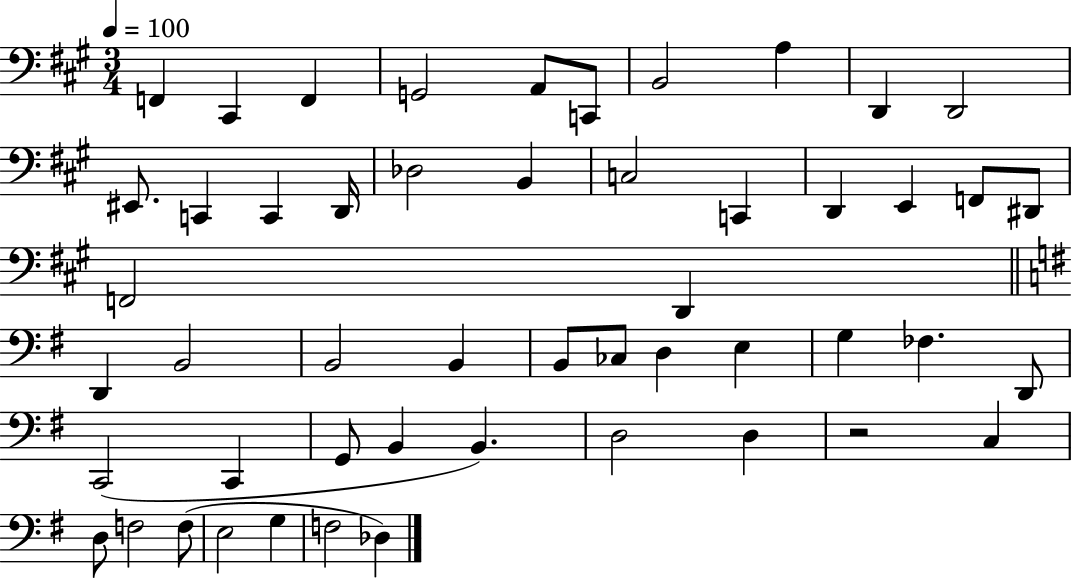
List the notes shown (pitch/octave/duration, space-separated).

F2/q C#2/q F2/q G2/h A2/e C2/e B2/h A3/q D2/q D2/h E#2/e. C2/q C2/q D2/s Db3/h B2/q C3/h C2/q D2/q E2/q F2/e D#2/e F2/h D2/q D2/q B2/h B2/h B2/q B2/e Cb3/e D3/q E3/q G3/q Fb3/q. D2/e C2/h C2/q G2/e B2/q B2/q. D3/h D3/q R/h C3/q D3/e F3/h F3/e E3/h G3/q F3/h Db3/q